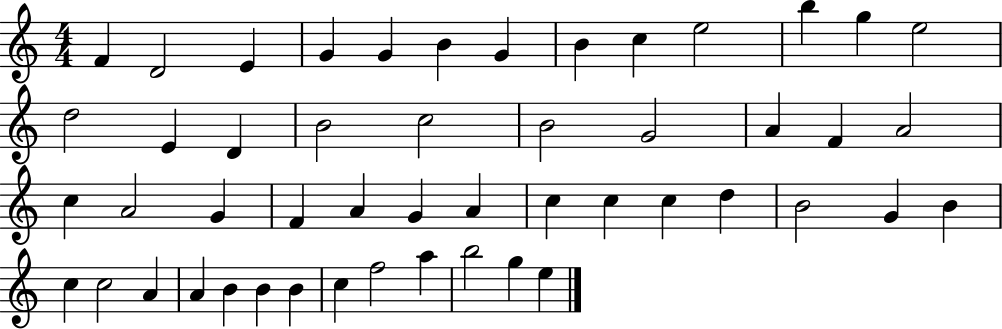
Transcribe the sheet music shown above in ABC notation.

X:1
T:
M:4/4
L:1/8
K:C
F2 D4 E2 | G2 G2 B2 G2 | B2 c2 e4 | b2 g2 e4 |
d4 E2 D2 | B4 c4 | B4 G4 | A2 F2 A4 |
c2 A4 G2 | F2 A2 G2 A2 | c2 c2 c2 d2 | B4 G2 B2 |
c2 c4 A2 | A2 B2 B2 B2 | c2 f4 a2 | b4 g2 e2 |]